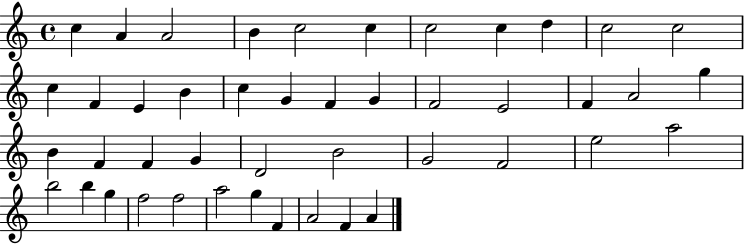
C5/q A4/q A4/h B4/q C5/h C5/q C5/h C5/q D5/q C5/h C5/h C5/q F4/q E4/q B4/q C5/q G4/q F4/q G4/q F4/h E4/h F4/q A4/h G5/q B4/q F4/q F4/q G4/q D4/h B4/h G4/h F4/h E5/h A5/h B5/h B5/q G5/q F5/h F5/h A5/h G5/q F4/q A4/h F4/q A4/q